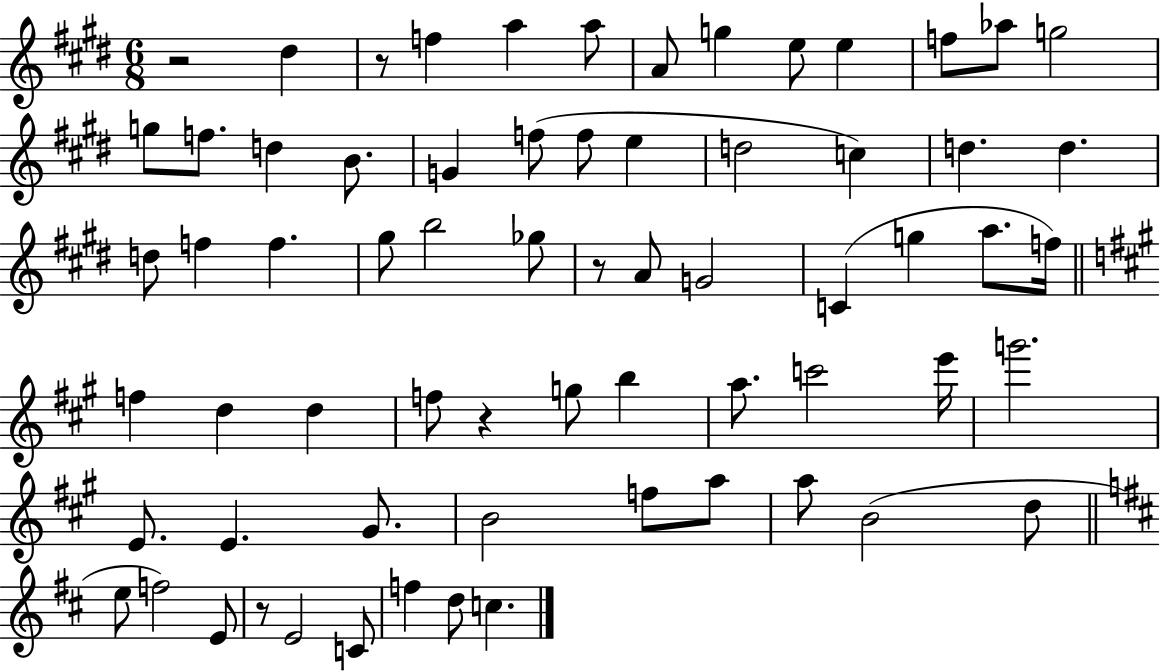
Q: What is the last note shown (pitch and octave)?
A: C5